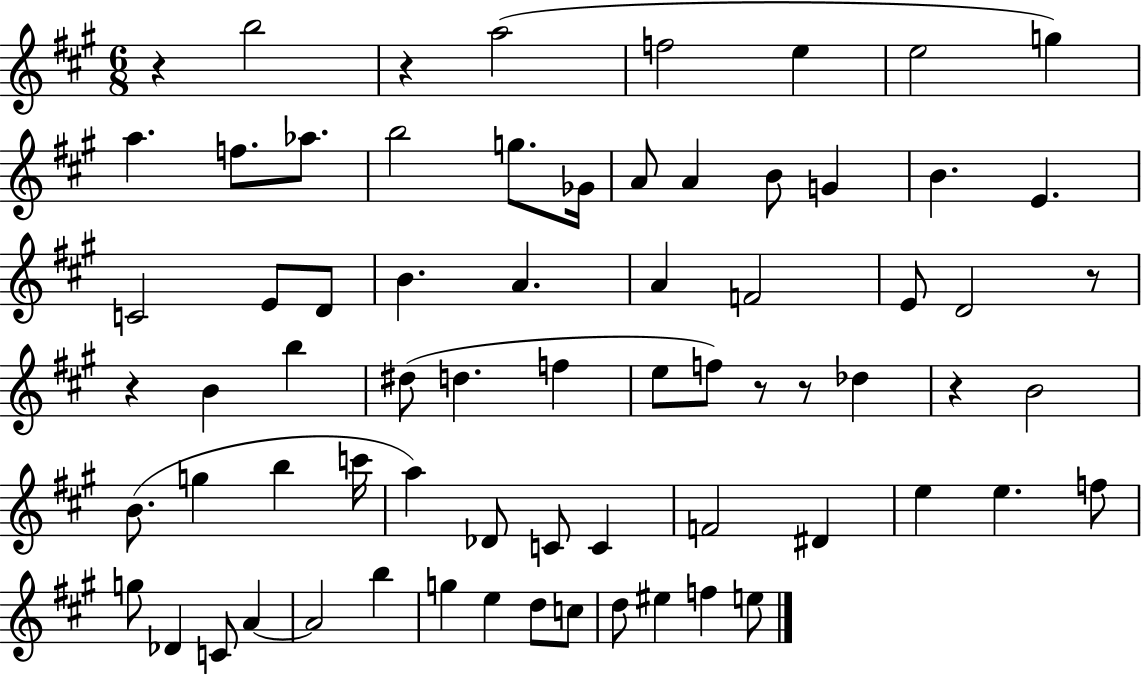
X:1
T:
M:6/8
L:1/8
K:A
z2 b4 | z2 (a4 | =f4 e2 | e4 =g2) |
a3 =f3/2 _a3/2 | b4 =g3/2 _G/2 | A A2 B =G2 | B3 E3 |
=C4 E D | B3 A3 | A2 =F4 | E D4 z |
z2 B2 b2 | (^d =d3 =f2 | e =f) z z _d2 | z2 B4 |
(B3/2 =g2 b2 =c'/2 | a2) _D =C =C2 | =F4 ^D2 | e2 e3 =f |
=g _D2 =C A2- | A4 b2 | =g2 e2 d =c | d ^e2 =f2 =e |]